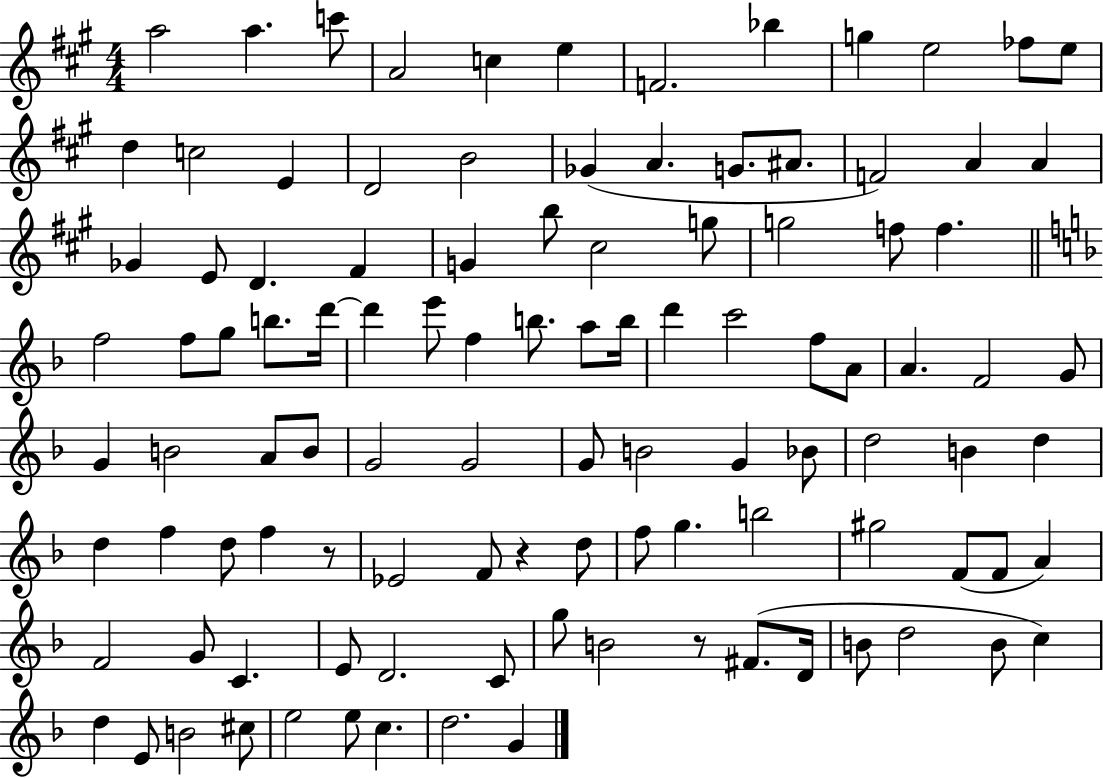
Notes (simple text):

A5/h A5/q. C6/e A4/h C5/q E5/q F4/h. Bb5/q G5/q E5/h Fb5/e E5/e D5/q C5/h E4/q D4/h B4/h Gb4/q A4/q. G4/e. A#4/e. F4/h A4/q A4/q Gb4/q E4/e D4/q. F#4/q G4/q B5/e C#5/h G5/e G5/h F5/e F5/q. F5/h F5/e G5/e B5/e. D6/s D6/q E6/e F5/q B5/e. A5/e B5/s D6/q C6/h F5/e A4/e A4/q. F4/h G4/e G4/q B4/h A4/e B4/e G4/h G4/h G4/e B4/h G4/q Bb4/e D5/h B4/q D5/q D5/q F5/q D5/e F5/q R/e Eb4/h F4/e R/q D5/e F5/e G5/q. B5/h G#5/h F4/e F4/e A4/q F4/h G4/e C4/q. E4/e D4/h. C4/e G5/e B4/h R/e F#4/e. D4/s B4/e D5/h B4/e C5/q D5/q E4/e B4/h C#5/e E5/h E5/e C5/q. D5/h. G4/q